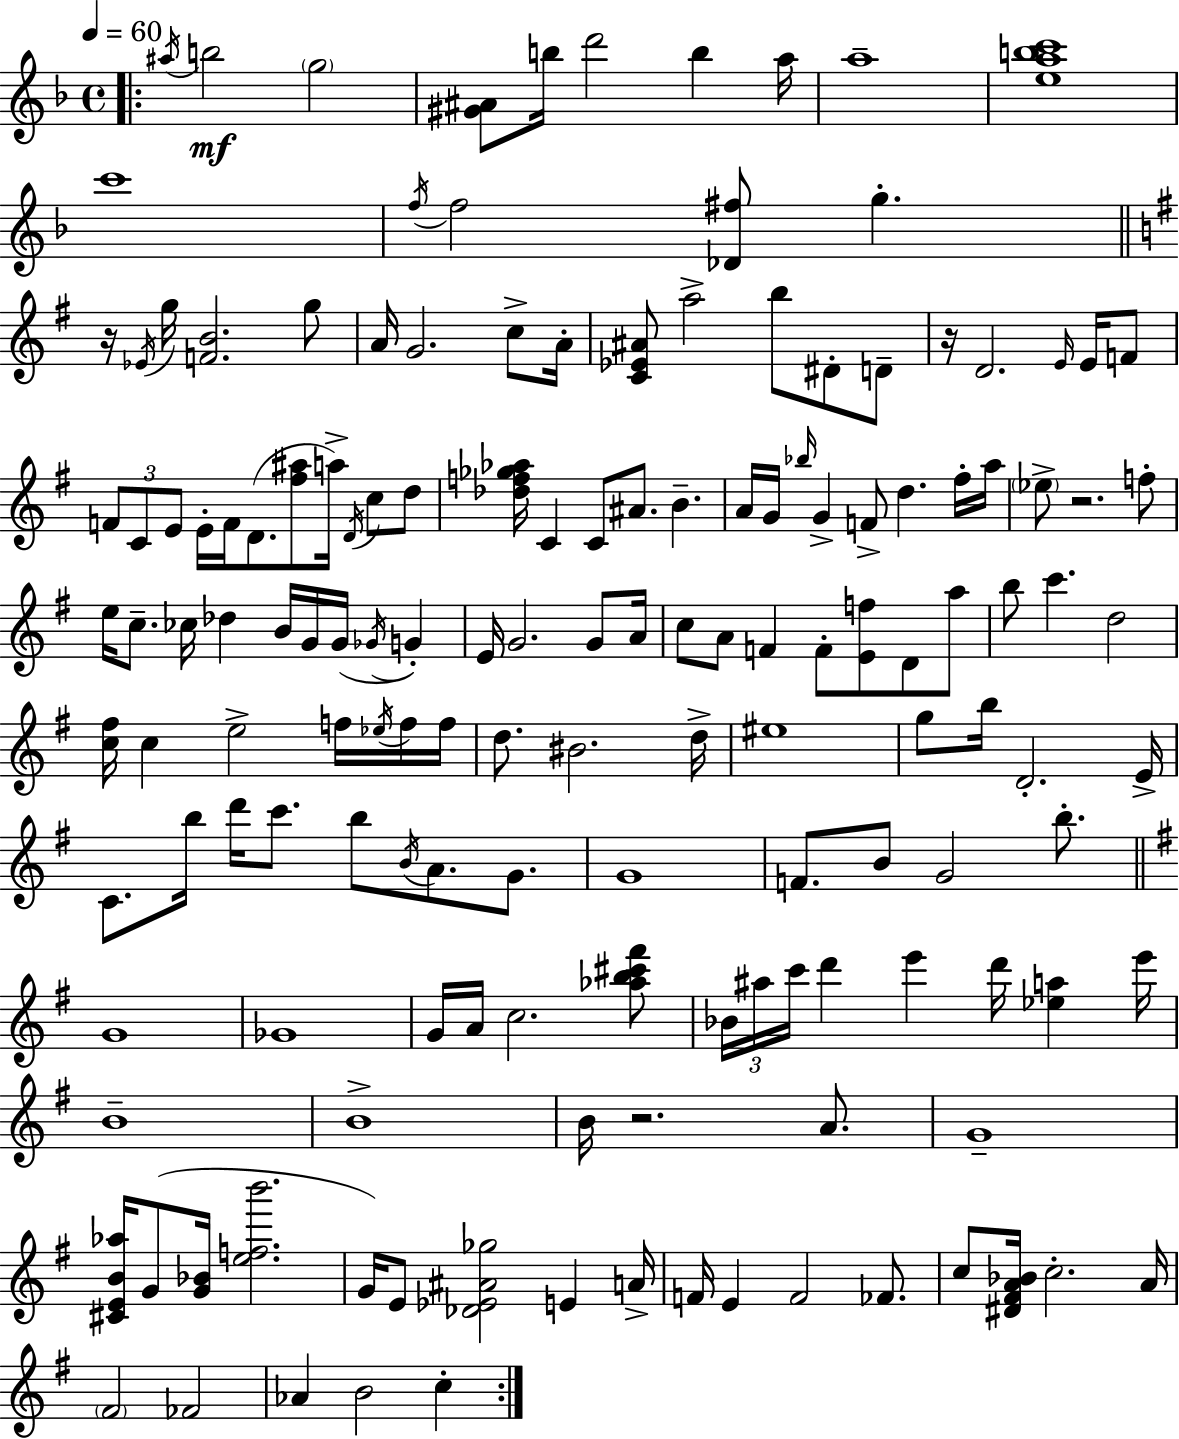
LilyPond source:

{
  \clef treble
  \time 4/4
  \defaultTimeSignature
  \key f \major
  \tempo 4 = 60
  \repeat volta 2 { \bar ".|:" \acciaccatura { ais''16 }\mf b''2 \parenthesize g''2 | <gis' ais'>8 b''16 d'''2 b''4 a''16 | a''1-- | <e'' a'' b'' c'''>1 | \break c'''1 | \acciaccatura { f''16 } f''2 <des' fis''>8 g''4.-. | \bar "||" \break \key g \major r16 \acciaccatura { ees'16 } g''16 <f' b'>2. g''8 | a'16 g'2. c''8-> a'16-. | <c' ees' ais'>8 a''2-> b''8 dis'8-. d'8-- | r16 d'2. \grace { e'16 } e'16 f'8 | \break \tuplet 3/2 { f'8 c'8 e'8 } e'16-. f'16 d'8.( <fis'' ais''>8 a''16->) \acciaccatura { d'16 } c''8 d''8 | <des'' f'' ges'' aes''>16 c'4 c'8 ais'8. b'4.-- | a'16 g'16 \grace { bes''16 } g'4-> f'8-> d''4. fis''16-. a''16 | \parenthesize ees''8-> r2. f''8-. | \break e''16 c''8.-- ces''16 des''4 b'16 g'16 g'16( \acciaccatura { ges'16 } g'4-.) | e'16 g'2. g'8 a'16 | c''8 a'8 f'4 f'8-. <e' f''>8 d'8 a''8 | b''8 c'''4. d''2 | \break <c'' fis''>16 c''4 e''2-> f''16 \acciaccatura { ees''16 } f''16 f''16 | d''8. bis'2. d''16-> | eis''1 | g''8 b''16 d'2.-. e'16-> | \break c'8. b''16 d'''16 c'''8. b''8 \acciaccatura { b'16 } a'8. g'8. | g'1 | f'8. b'8 g'2 b''8.-. | \bar "||" \break \key g \major g'1 | ges'1 | g'16 a'16 c''2. <aes'' b'' cis''' fis'''>8 | \tuplet 3/2 { bes'16 ais''16 c'''16 } d'''4 e'''4 d'''16 <ees'' a''>4 e'''16 | \break b'1-- | b'1-> | b'16 r2. a'8. | g'1-- | \break <cis' e' b' aes''>16 g'8( <g' bes'>16 <e'' f'' b'''>2. | g'16) e'8 <des' ees' ais' ges''>2 e'4 a'16-> | f'16 e'4 f'2 fes'8. | c''8 <dis' fis' a' bes'>16 c''2.-. a'16 | \break \parenthesize fis'2 fes'2 | aes'4 b'2 c''4-. | }
}